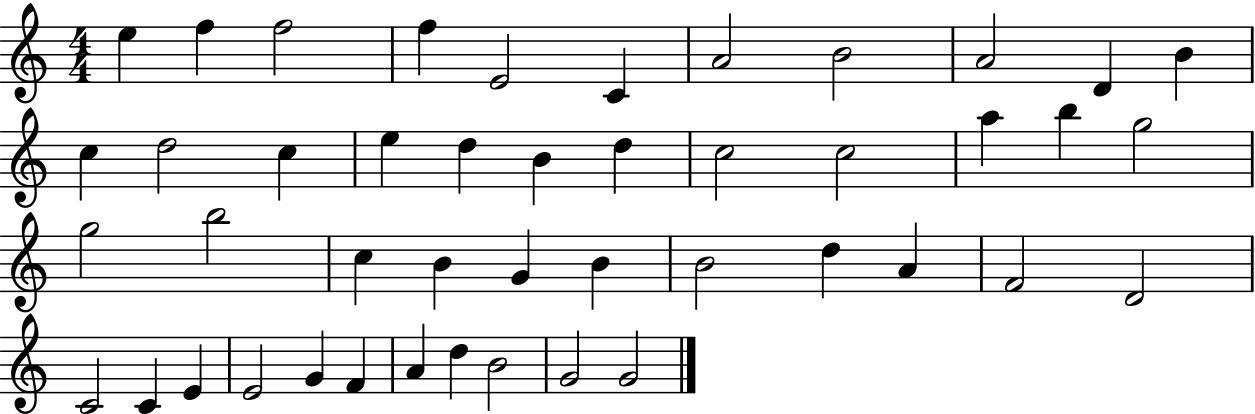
E5/q F5/q F5/h F5/q E4/h C4/q A4/h B4/h A4/h D4/q B4/q C5/q D5/h C5/q E5/q D5/q B4/q D5/q C5/h C5/h A5/q B5/q G5/h G5/h B5/h C5/q B4/q G4/q B4/q B4/h D5/q A4/q F4/h D4/h C4/h C4/q E4/q E4/h G4/q F4/q A4/q D5/q B4/h G4/h G4/h